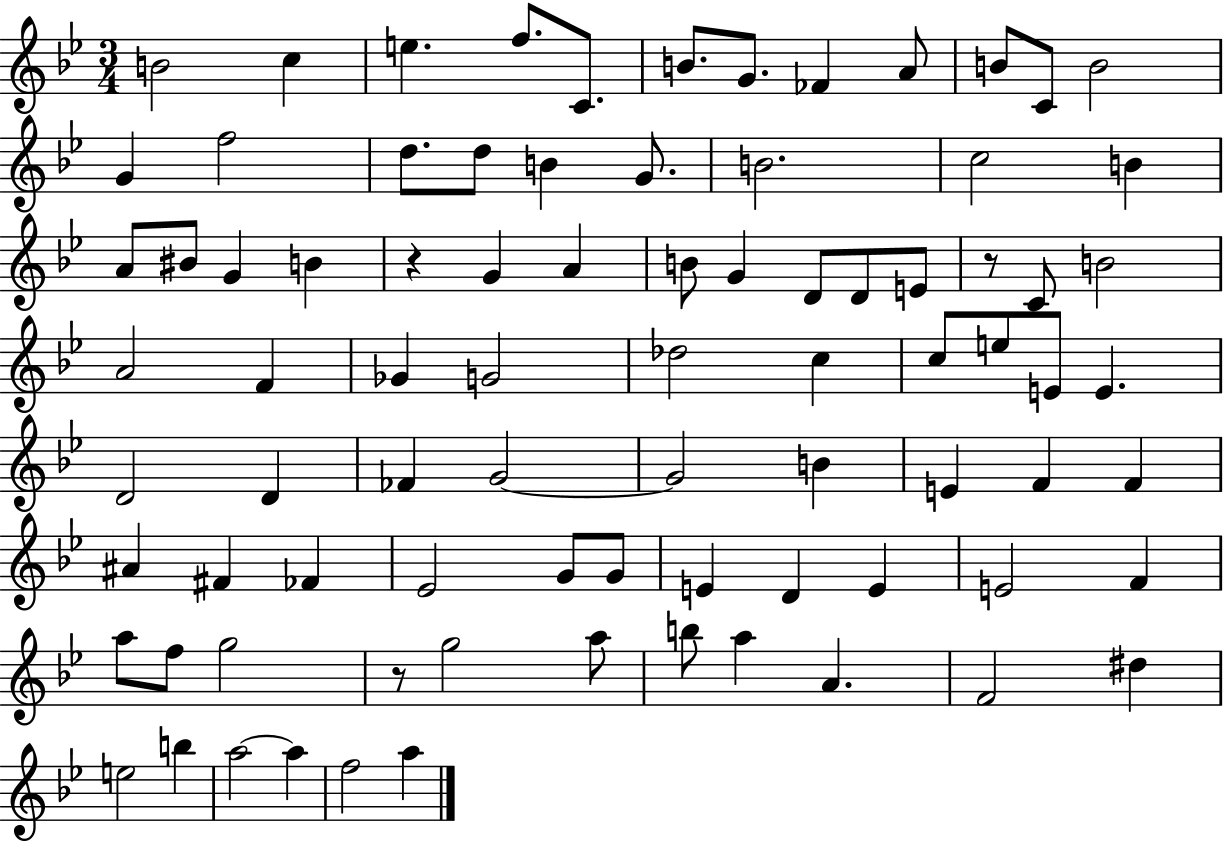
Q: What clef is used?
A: treble